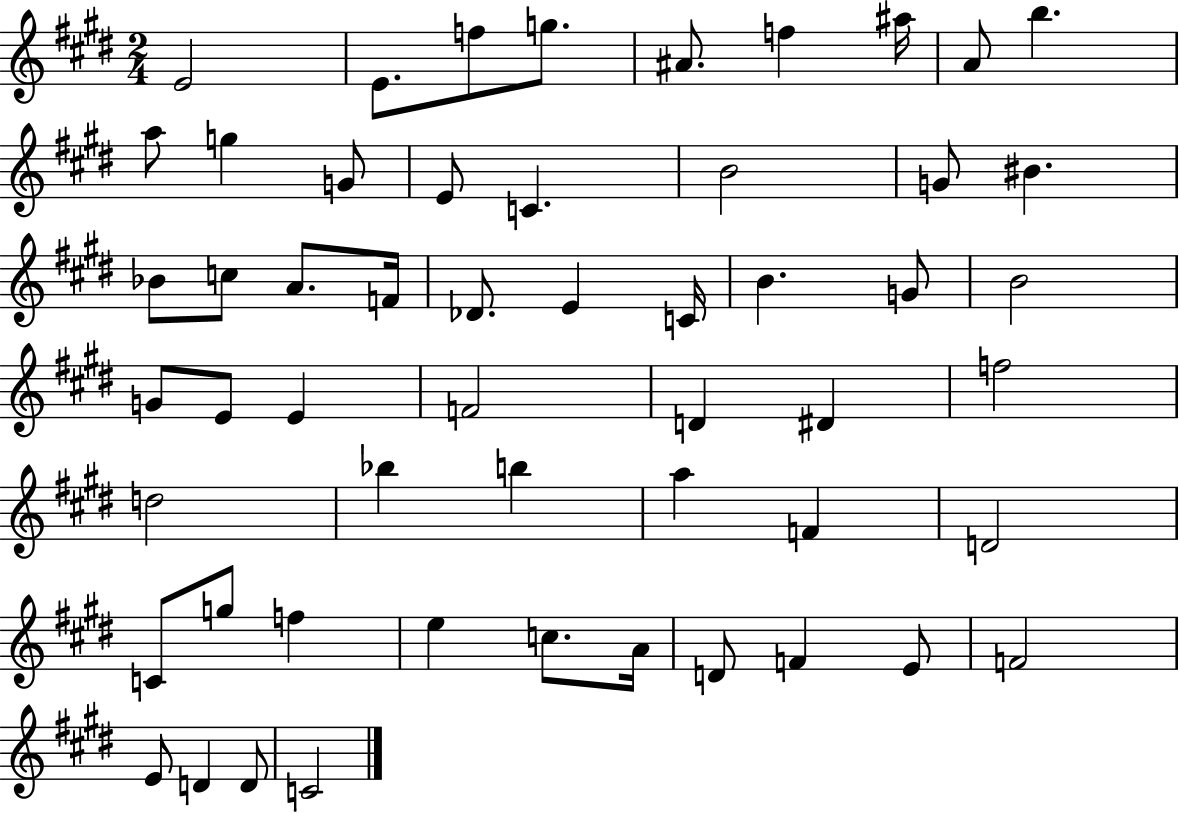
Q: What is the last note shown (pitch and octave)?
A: C4